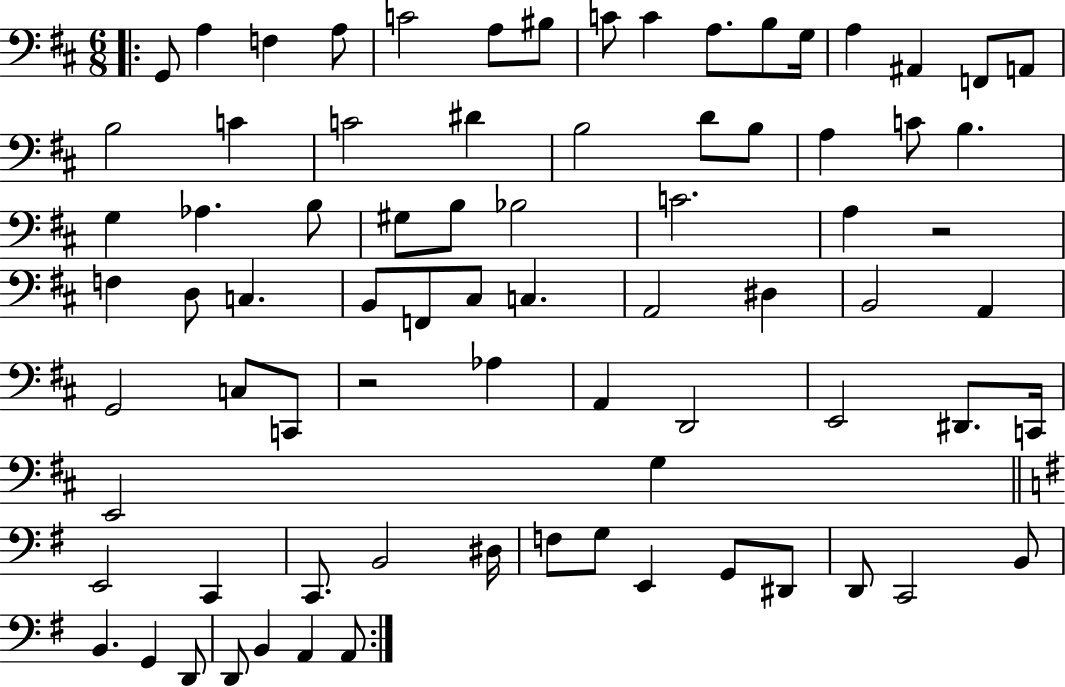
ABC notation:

X:1
T:
M:6/8
L:1/8
K:D clef=bass
|: G,, A,2 =F,2 A, | =C4 A, ^B, | =C =C2 A,3/2 B, G,/2 | A,2 ^A,,2 =F,, =A,, |
B,4 =C2 | =C4 ^D2 | B,4 D B, | A,2 =C B,3 |
G,2 _A,3 B, | ^G, B, _B,4 | =C6 | A,2 z4 |
=F,2 D, =C,3 | B,, =F,, C, =C,3 | A,,4 ^D,2 | B,,4 A,,2 |
G,,4 =C, =C,, | z4 _A,2 | A,,2 D,,4 | E,,4 ^D,,3/2 =C,,/2 |
E,,4 G,2 ||
K:Em clef=bass
E,,4 C,,2 | C,,3/2 B,,4 ^D,/2 | =F, G, E,,2 G,, ^D,, | D,, C,,4 B,, |
B,,3 G,,2 D,, | D,, B,,2 A,,2 A,, :|